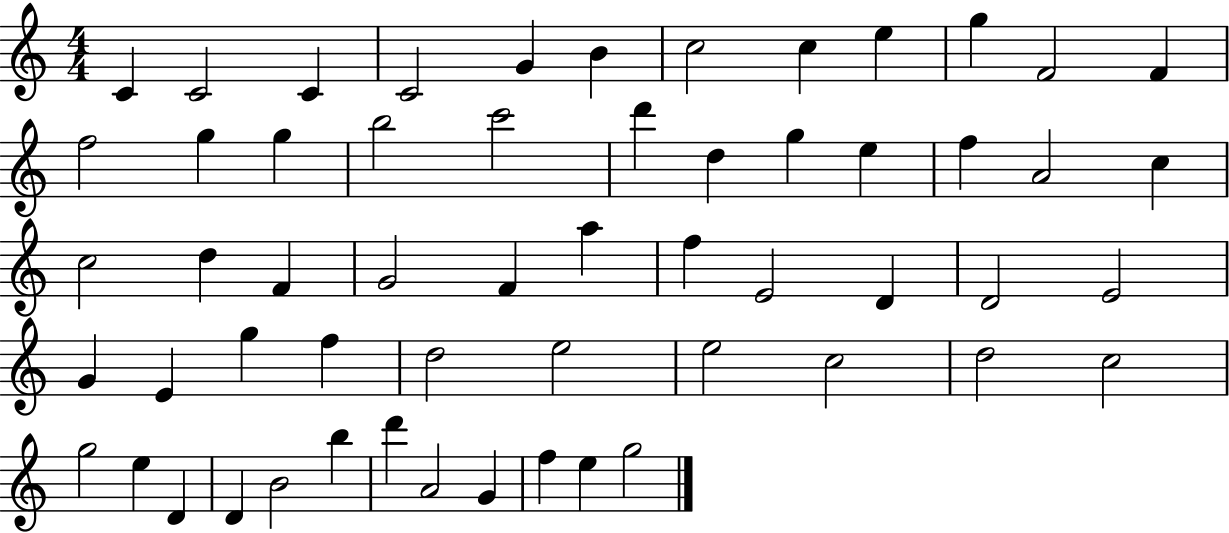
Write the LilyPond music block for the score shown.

{
  \clef treble
  \numericTimeSignature
  \time 4/4
  \key c \major
  c'4 c'2 c'4 | c'2 g'4 b'4 | c''2 c''4 e''4 | g''4 f'2 f'4 | \break f''2 g''4 g''4 | b''2 c'''2 | d'''4 d''4 g''4 e''4 | f''4 a'2 c''4 | \break c''2 d''4 f'4 | g'2 f'4 a''4 | f''4 e'2 d'4 | d'2 e'2 | \break g'4 e'4 g''4 f''4 | d''2 e''2 | e''2 c''2 | d''2 c''2 | \break g''2 e''4 d'4 | d'4 b'2 b''4 | d'''4 a'2 g'4 | f''4 e''4 g''2 | \break \bar "|."
}